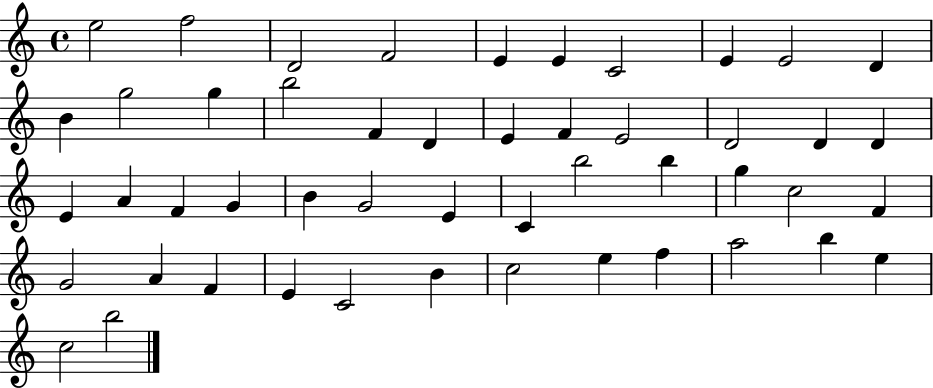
X:1
T:
M:C
L:1/8
K:C
e4 f4 | D4 F4 | E2 E2 C4 | E2 E4 D2 |
B2 g4 g2 | b4 F2 D2 | E2 F2 E4 | D4 D2 D2 |
E2 A2 F2 G2 | B2 G4 E2 | C2 b4 b2 | g2 c4 F2 |
G4 A2 F2 | E2 C4 B2 | c4 e2 f2 | a4 b2 e2 |
c4 b4 |]